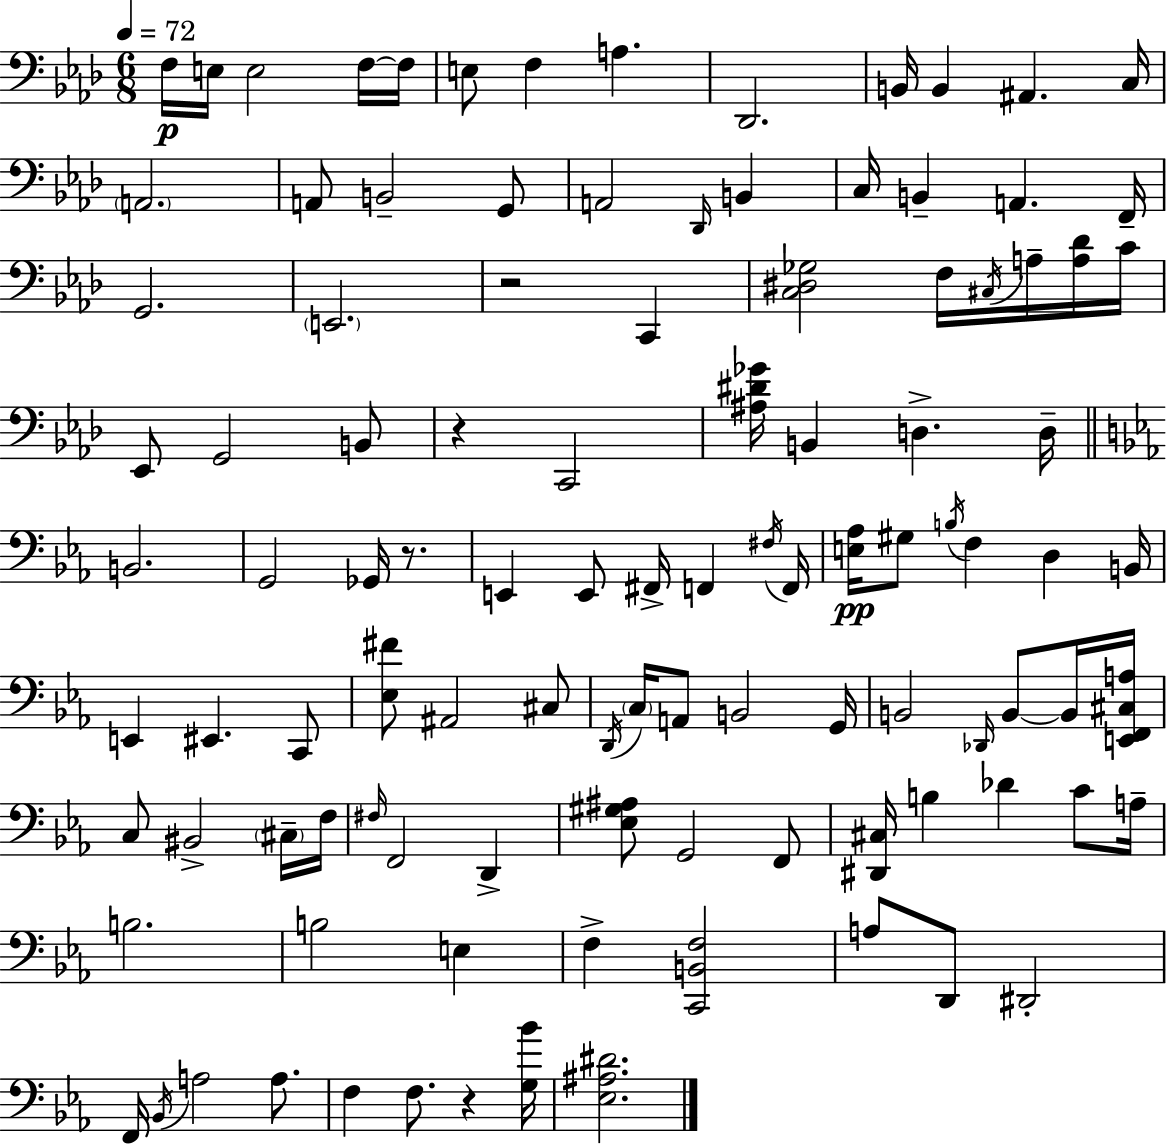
X:1
T:
M:6/8
L:1/8
Q:1/4=72
K:Ab clef=bass
!p!F,/2 =E,/2 =E,4 F,/2- F,/2 | =E, F,2 =A,3 | D,,6 | =B,,/2 =B,,2 ^A,,3 C,/2 |
=A,,6 | =A,, !tenuto!=B,,4 G,, | =A,,4 {D,,/2} =B,,2 | C,/2 !tenuto!=B,,2 =A,,3 !tenuto!F,,/2 |
G,,6 | =E,,6 | z4 C,,2 | [C,^D,_G,]4 F,/2 {/^C,/2} !tenuto!=A,/2 [=A,_D]/2 =C/2 |
E,, G,,4 =B,, | z2 C,,4 | [^A,^D_G]/2 =B,,2 !accent!=D,3 !tenuto!=D,/2 ||
K:Cm clef=bass
=B,,6 | G,,4 _G,,/2 z3/2 | =E,,2 =E,, !accent!^F,,/2 =F,,2 {/^F,/2} =F,,/2 | !pp![=E,A,]/2 ^G, {/=B,/2} F,2 D,2 =B,,/2 |
=E,,2 ^E,,3 C,, | [E,^F] ^A,,4 ^C, | {/D,,/2} C,/2 =A,, =B,,4 G,,/2 | =B,,4 {_D,,/2} =B,,- =B,,/2 [=E,,F,,^C,=A,]/2 |
C, !accent!^B,,4 !tenuto!^C,/2 F,/2 | {^F,/2} =F,,4 !accent!D,,2 | [E,^G,^A,] =G,,4 F,, | [^D,,^C,]/2 =B,2 _D2 =C !tenuto!=A,/2 |
=B,6 | =B,4 =E,2 | !accent!F,2 [C,,=B,,F,]4 | =A, D,, .^D,,4 |
F,,/2 {/B,,/2} =A,4 =A,3/2 | F,2 F,3/2 z2 [G,B]/2 | [E,^A,^D]6 |]